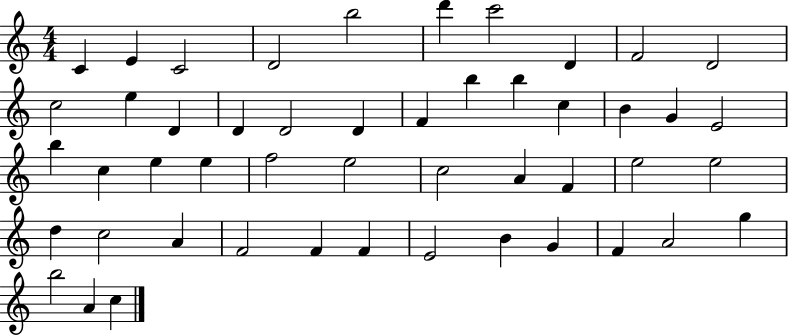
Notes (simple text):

C4/q E4/q C4/h D4/h B5/h D6/q C6/h D4/q F4/h D4/h C5/h E5/q D4/q D4/q D4/h D4/q F4/q B5/q B5/q C5/q B4/q G4/q E4/h B5/q C5/q E5/q E5/q F5/h E5/h C5/h A4/q F4/q E5/h E5/h D5/q C5/h A4/q F4/h F4/q F4/q E4/h B4/q G4/q F4/q A4/h G5/q B5/h A4/q C5/q